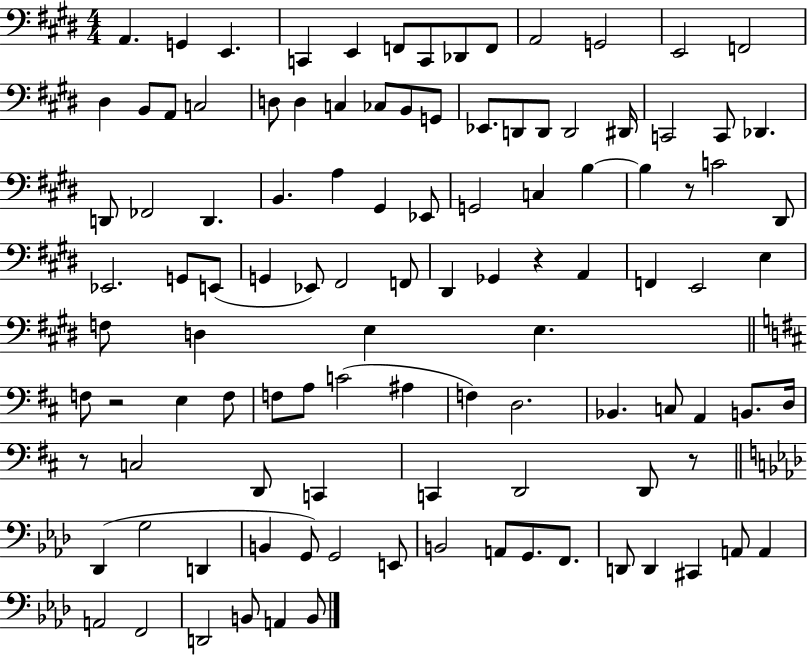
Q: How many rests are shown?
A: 5